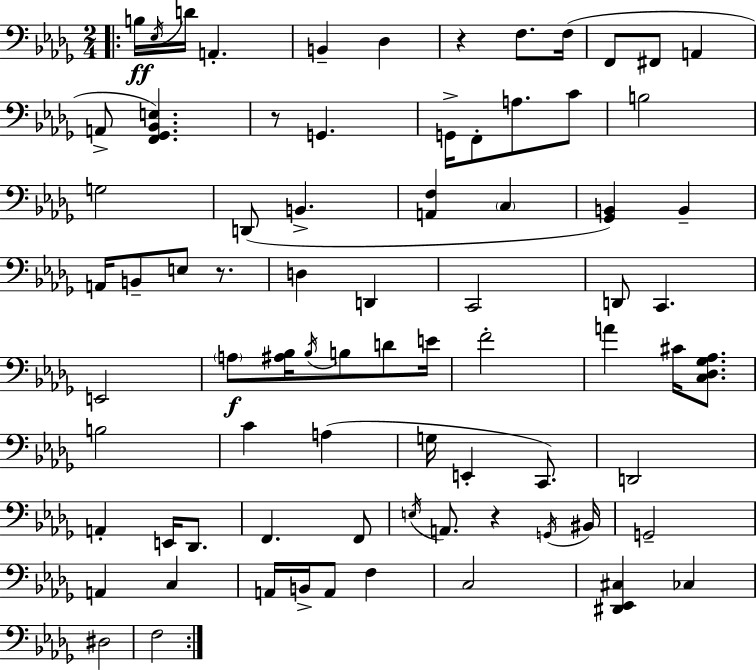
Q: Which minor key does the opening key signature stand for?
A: Bb minor